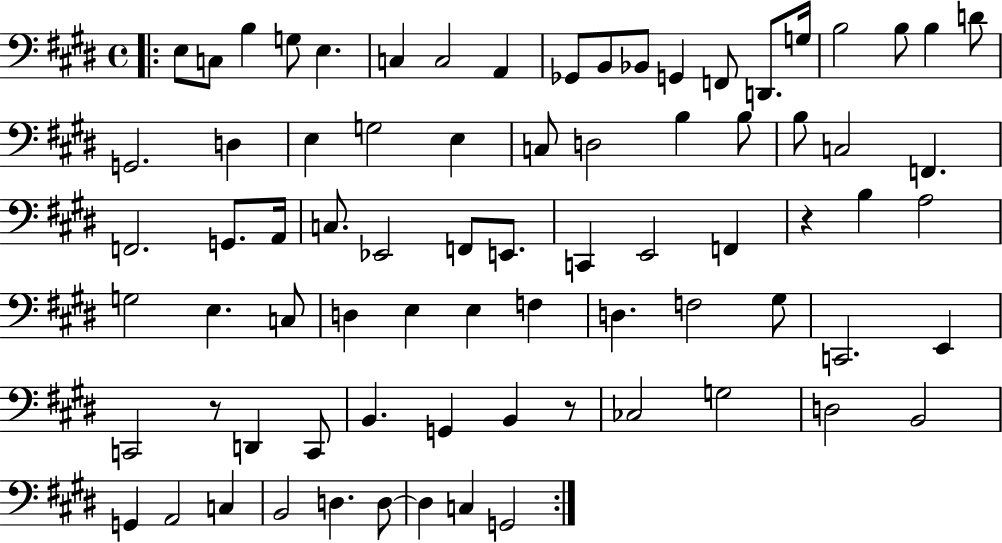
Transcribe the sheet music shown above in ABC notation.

X:1
T:
M:C
L:1/8
K:E clef=bass
|: E, =C, B,2 =G, E,3 | =C,2 =C,4 A,,2 | _G,, B,, _B,, =G,,2 =F,, =D,,3/2 =G,/2 | B,4 B, B,2 =D |
=G,,6 =D,2 | E,2 =G,4 E,2 | =C, =D,4 B,2 B, | B, =C,4 =F,,3 |
=F,,6 =G,,3/2 A,,/2 | =C,3/2 _E,,4 =F,, =E,,3/2 | =C,,2 E,,4 =F,,2 | z2 B,2 A,4 |
=G,4 E,3 =C, | =D,2 E,2 E,2 =F,2 | =D,3 =F,4 G, | =C,,6 E,,2 |
=C,,4 z =D,,2 =C,, | B,,3 =G,,2 B,,2 z | _C,4 =G,4 | =D,4 B,,4 |
=G,,2 A,,4 =C,2 | B,,4 =D,3 =D,- | =D,2 =C,2 =G,,4 :|